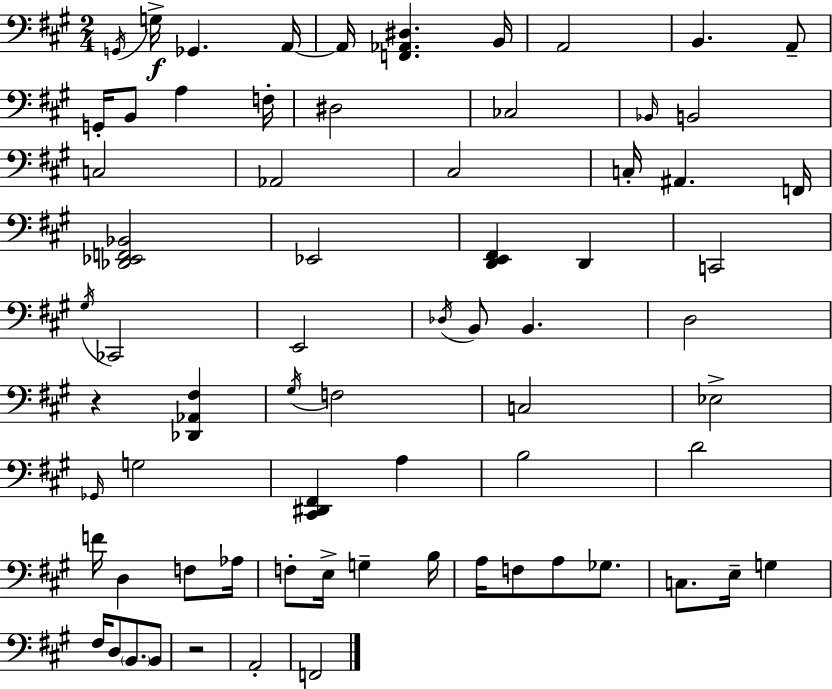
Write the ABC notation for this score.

X:1
T:
M:2/4
L:1/8
K:A clef=bass
{/=G,,/2} !f!!accent!=G,/2 _G,,3 A,,/2- | A,,/2 [=F,,_A,,^D,]3 B,,/2 | A,,4 | B,,3 !tenuto!A,, |
.=G,,/2 B,, A,2 .=F,/2 | ^D,4 | _C,4 | {_B,,/2} =B,,4 |
=C,4 | _A,,4 | C,4 | .=C,/2 ^A,,3 =F,,/2 |
[_D,,_E,,=F,,_B,,]4 | _E,,4 | [D,,E,,F,,]2 D,,2 | =C,,4 |
{/G,/2} _C,,4 | E,,4 | {/_D,/2} B,, B,,3 | D,4 |
z2 [_D,,_A,,F,]2 | {/G,/2} =F,4 | =C,4 | !accent!_E,4 |
{_G,,/2} =G,4 | [C,,^D,,F,,]2 A,2 | B,4 | D4 |
=F/2 D,2 =F, _A,/2 | .=F, !accent!E,/2 !tenuto!=G,2 B,/2 | A,/2 =F, A, _G,3/2 | =C,3/2 !tenuto!E,/2 =G,2 |
F,/2 D, B,,3/2 B,, | z4 | .A,,4 | =F,,4 |]